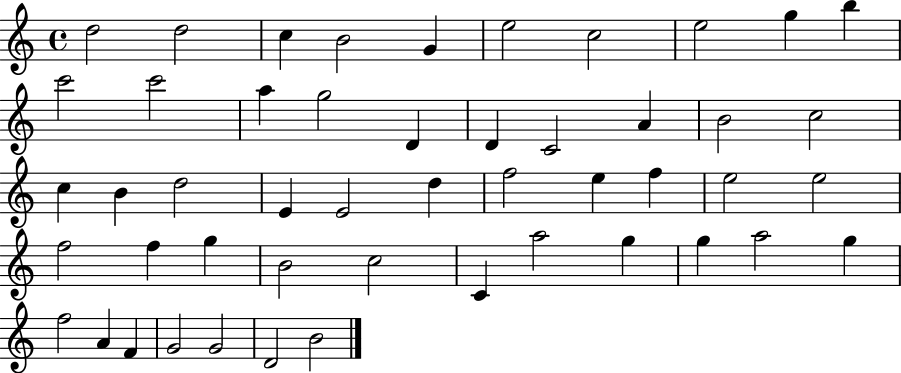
D5/h D5/h C5/q B4/h G4/q E5/h C5/h E5/h G5/q B5/q C6/h C6/h A5/q G5/h D4/q D4/q C4/h A4/q B4/h C5/h C5/q B4/q D5/h E4/q E4/h D5/q F5/h E5/q F5/q E5/h E5/h F5/h F5/q G5/q B4/h C5/h C4/q A5/h G5/q G5/q A5/h G5/q F5/h A4/q F4/q G4/h G4/h D4/h B4/h